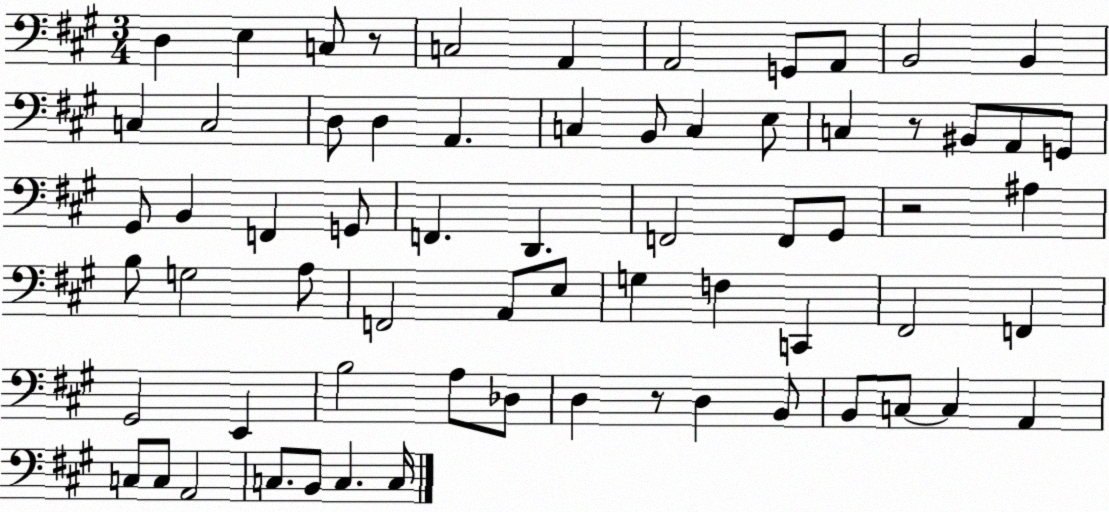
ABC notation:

X:1
T:
M:3/4
L:1/8
K:A clef=bass
D,2 E,2 =C, z | =C,4 A,,2 | A,,4 =G,, A,, | B,,4 B,,2 |
=C,2 =C,4 | D, D,2 A,,3 | =C,2 B,, =C,2 E, | =C,2 z ^B,, A,, =G,, |
G,, B,,2 =F,,2 =G,, | =F,,3 D,,3 | =F,,4 =F,, G,, | z4 ^A,2 |
B, =G,4 A, | =F,,4 A,, E, | =G,2 =F,2 =C,,2 | F,,4 =F,,2 |
G,,4 E,,2 | B,4 A, _D, | D,2 z D,2 B,, | B,, =C,- =C,2 A,,2 |
=C, =C, A,,4 | =C,3/2 B,, =C,3 =C,/2 |]